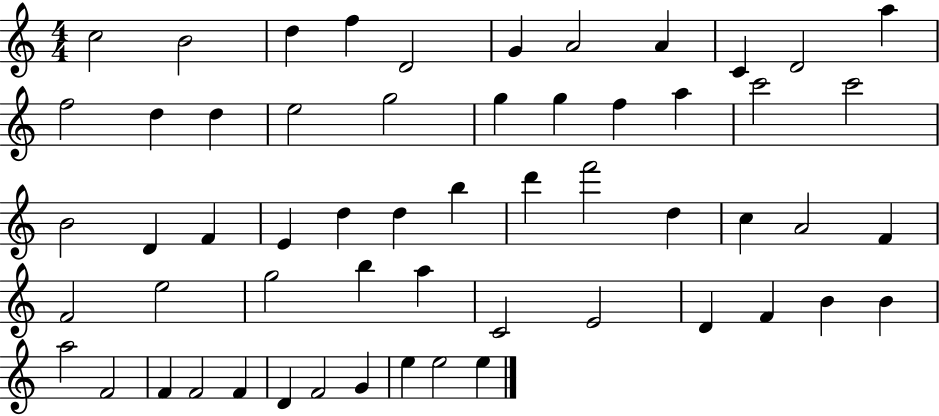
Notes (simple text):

C5/h B4/h D5/q F5/q D4/h G4/q A4/h A4/q C4/q D4/h A5/q F5/h D5/q D5/q E5/h G5/h G5/q G5/q F5/q A5/q C6/h C6/h B4/h D4/q F4/q E4/q D5/q D5/q B5/q D6/q F6/h D5/q C5/q A4/h F4/q F4/h E5/h G5/h B5/q A5/q C4/h E4/h D4/q F4/q B4/q B4/q A5/h F4/h F4/q F4/h F4/q D4/q F4/h G4/q E5/q E5/h E5/q